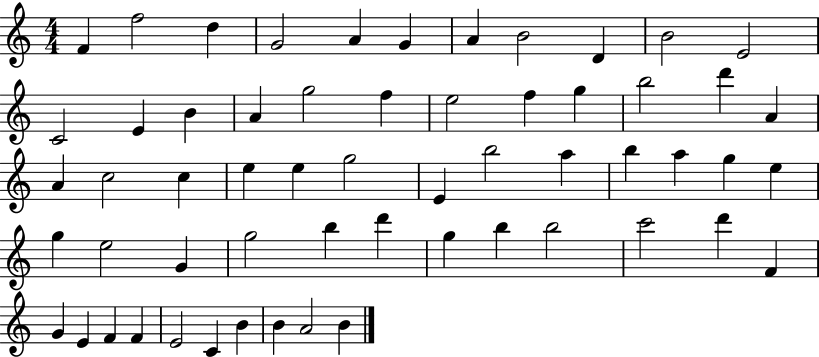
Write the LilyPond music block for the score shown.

{
  \clef treble
  \numericTimeSignature
  \time 4/4
  \key c \major
  f'4 f''2 d''4 | g'2 a'4 g'4 | a'4 b'2 d'4 | b'2 e'2 | \break c'2 e'4 b'4 | a'4 g''2 f''4 | e''2 f''4 g''4 | b''2 d'''4 a'4 | \break a'4 c''2 c''4 | e''4 e''4 g''2 | e'4 b''2 a''4 | b''4 a''4 g''4 e''4 | \break g''4 e''2 g'4 | g''2 b''4 d'''4 | g''4 b''4 b''2 | c'''2 d'''4 f'4 | \break g'4 e'4 f'4 f'4 | e'2 c'4 b'4 | b'4 a'2 b'4 | \bar "|."
}